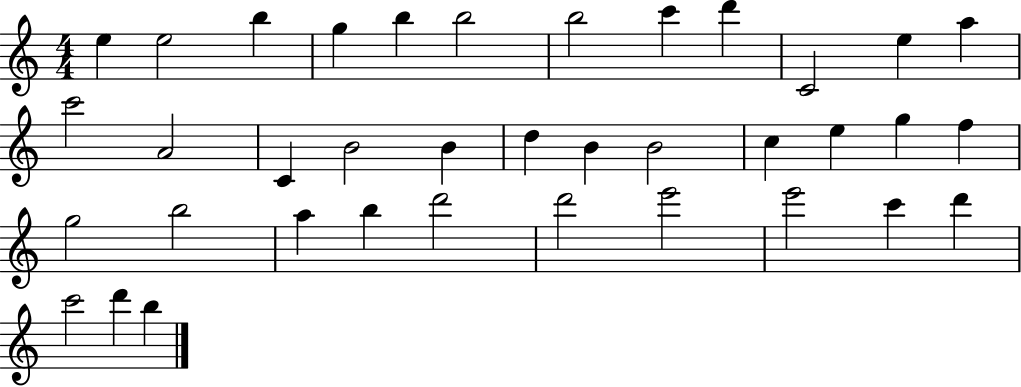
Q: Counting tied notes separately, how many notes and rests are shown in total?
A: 37